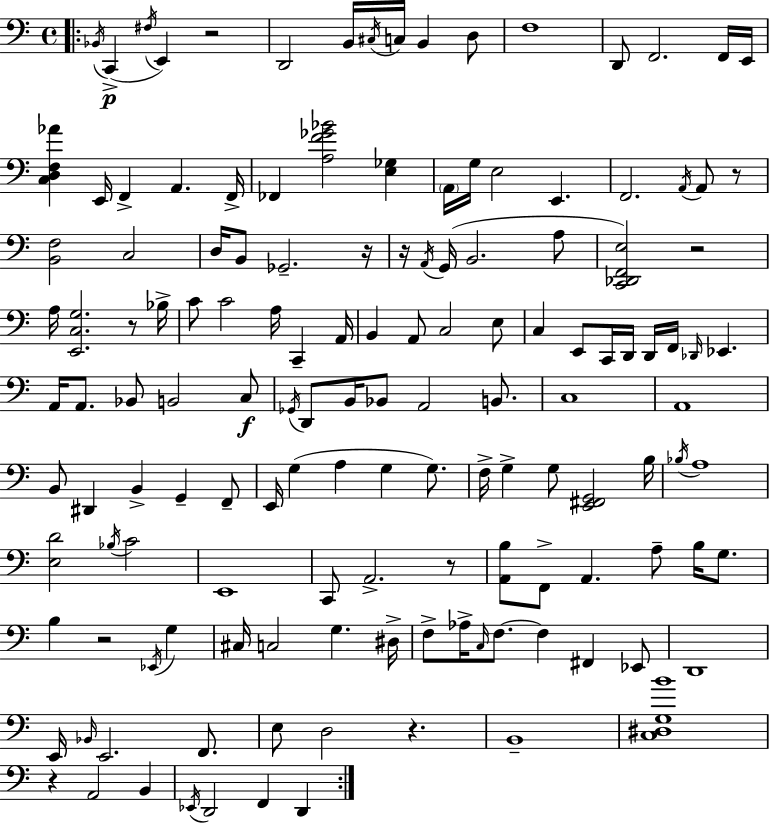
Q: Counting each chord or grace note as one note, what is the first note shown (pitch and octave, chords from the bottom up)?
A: Bb2